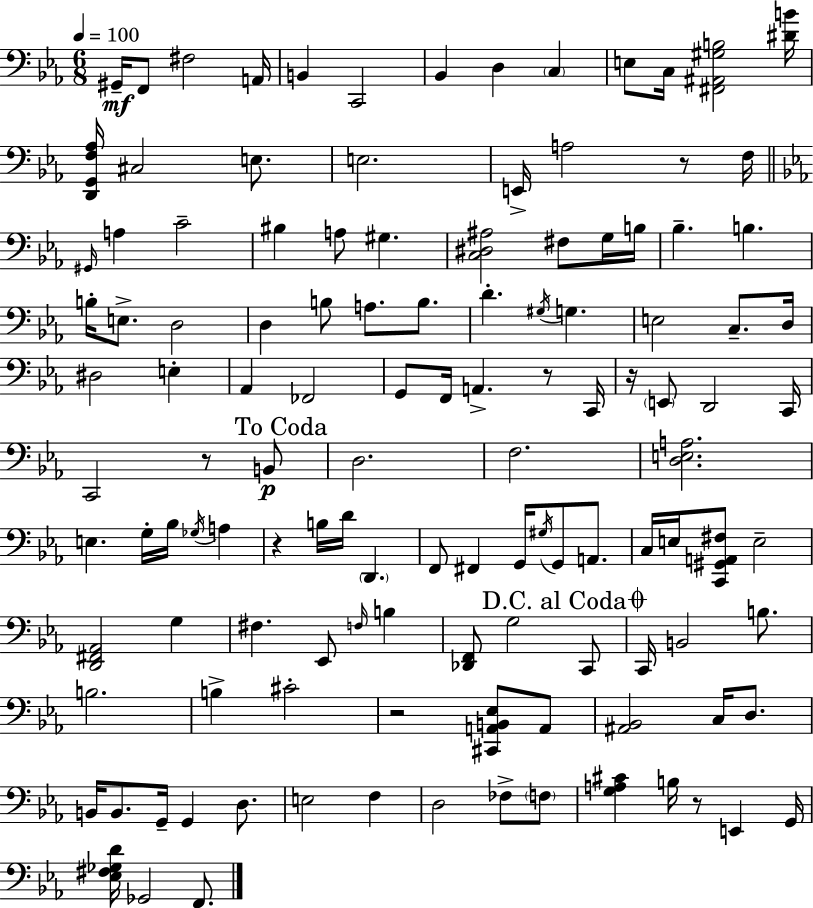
{
  \clef bass
  \numericTimeSignature
  \time 6/8
  \key ees \major
  \tempo 4 = 100
  gis,16--\mf f,8 fis2 a,16 | b,4 c,2 | bes,4 d4 \parenthesize c4 | e8 c16 <fis, ais, gis b>2 <dis' b'>16 | \break <d, g, f aes>16 cis2 e8. | e2. | e,16-> a2 r8 f16 | \bar "||" \break \key c \minor \grace { gis,16 } a4 c'2-- | bis4 a8 gis4. | <c dis ais>2 fis8 g16 b16 | bes4.-- b4. | \break b16-. e8.-> d2 | d4 b8 a8. b8. | d'4.-. \acciaccatura { gis16 } g4. | e2 c8.-- d16 | \break dis2 e4-. | aes,4 fes,2 | g,8 f,16 a,4.-> r8 c,16 | r16 \parenthesize e,8 d,2 c,16 | \break c,2 r8 b,8\p | \once \override Score.RehearsalMark.break-visibility = #begin-of-line-invisible \once \override Score.RehearsalMark.self-alignment-X = #RIGHT \mark "To Coda" d2. | f2. | <d e a>2. | \break e4. g16-. bes16 \acciaccatura { ges16 } a4 | r4 b16 d'16 \parenthesize d,4. | f,8 fis,4 g,16 \acciaccatura { gis16 } g,8 a,8. | c16 e16 <c, gis, a, fis>8 e2-- | \break <d, fis, aes,>2 g4 | fis4. ees,8 \grace { f16 } b4 | <des, f,>8 g2 c,8 | \once \override Score.RehearsalMark.break-visibility = #begin-of-line-invisible \once \override Score.RehearsalMark.self-alignment-X = #RIGHT \mark "D.C. al Coda" <>^\markup { \musicglyph "scripts.coda" } c,16 b,2 b8. | \break b2. | b4-> cis'2-. | r2 <cis, a, b, ees>8 a,8 | <ais, bes,>2 c16 d8. | \break b,16 b,8. g,16-- g,4 d8. | e2 f4 | d2 fes8-> \parenthesize f8 | <g a cis'>4 b16 r8 e,4 g,16 | \break <ees fis ges d'>16 ges,2 f,8. | \bar "|."
}